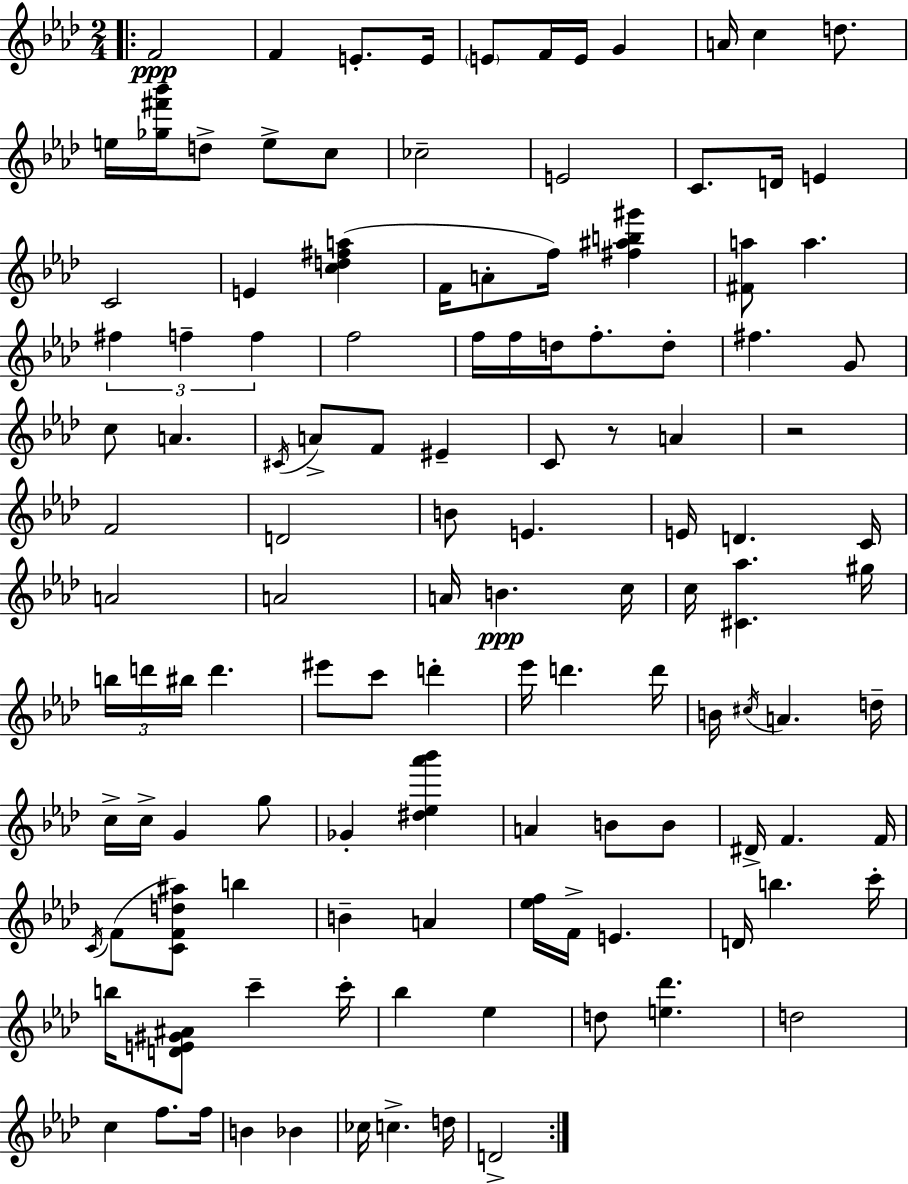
{
  \clef treble
  \numericTimeSignature
  \time 2/4
  \key aes \major
  \repeat volta 2 { \bar ".|:" f'2\ppp | f'4 e'8.-. e'16 | \parenthesize e'8 f'16 e'16 g'4 | a'16 c''4 d''8. | \break e''16 <ges'' fis''' bes'''>16 d''8-> e''8-> c''8 | ces''2-- | e'2 | c'8. d'16 e'4 | \break c'2 | e'4 <c'' d'' fis'' a''>4( | f'16 a'8-. f''16) <fis'' ais'' b'' gis'''>4 | <fis' a''>8 a''4. | \break \tuplet 3/2 { fis''4 f''4-- f''4 } | f''2 | f''16 f''16 d''16 f''8.-. d''8-. | fis''4. g'8 | \break c''8 a'4. | \acciaccatura { cis'16 } a'8-> f'8 eis'4-- | c'8 r8 a'4 | r2 | \break f'2 | d'2 | b'8 e'4. | e'16 d'4. c'16 | \break a'2 | a'2 | a'16 b'4.\ppp c''16 | c''16 <cis' aes''>4. gis''16 | \break \tuplet 3/2 { b''16 d'''16 bis''16 } d'''4. | eis'''8 c'''8 d'''4-. | ees'''16 d'''4. d'''16 | b'16 \acciaccatura { cis''16 } a'4. d''16-- | \break c''16-> c''16-> g'4 g''8 | ges'4-. <dis'' ees'' aes''' bes'''>4 | a'4 b'8 b'8 | dis'16-> f'4. f'16 | \break \acciaccatura { c'16 }( f'8 <c' f' d'' ais''>8) b''4 | b'4-- a'4 | <ees'' f''>16 f'16-> e'4. | d'16 b''4. c'''16-. | \break b''16 <d' e' gis' ais'>8 c'''4-- c'''16-. | bes''4 ees''4 | d''8 <e'' des'''>4. | d''2 | \break c''4 f''8. f''16 | b'4 bes'4 | ces''16 c''4.-> d''16 | d'2-> | \break }
}